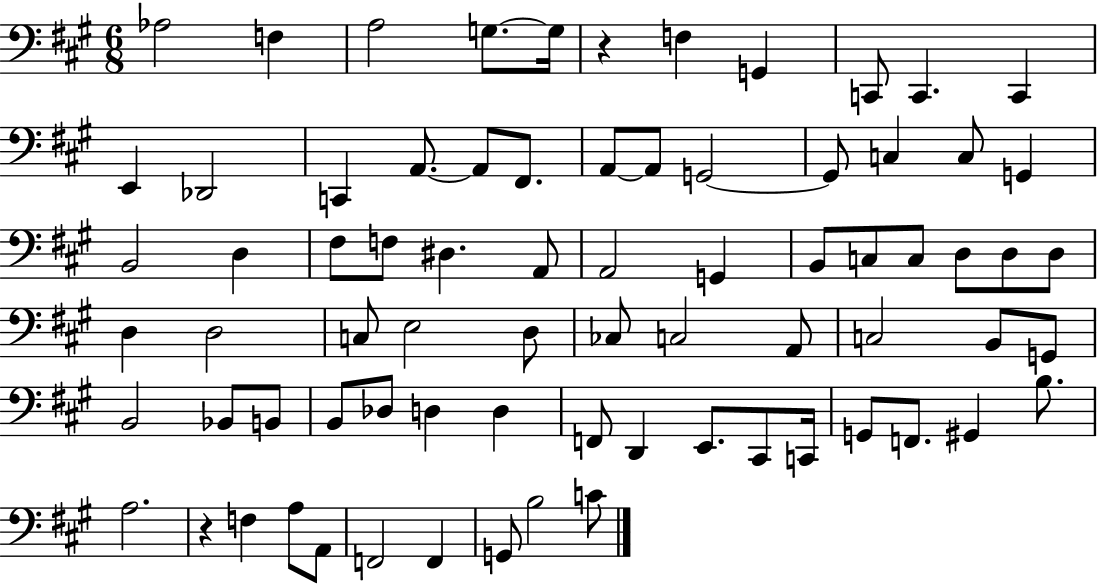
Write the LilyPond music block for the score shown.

{
  \clef bass
  \numericTimeSignature
  \time 6/8
  \key a \major
  aes2 f4 | a2 g8.~ g16 | r4 f4 g,4 | c,8 c,4. c,4 | \break e,4 des,2 | c,4 a,8.~ a,8 fis,8. | a,8~ a,8 g,2~ | g,8 c4 c8 g,4 | \break b,2 d4 | fis8 f8 dis4. a,8 | a,2 g,4 | b,8 c8 c8 d8 d8 d8 | \break d4 d2 | c8 e2 d8 | ces8 c2 a,8 | c2 b,8 g,8 | \break b,2 bes,8 b,8 | b,8 des8 d4 d4 | f,8 d,4 e,8. cis,8 c,16 | g,8 f,8. gis,4 b8. | \break a2. | r4 f4 a8 a,8 | f,2 f,4 | g,8 b2 c'8 | \break \bar "|."
}